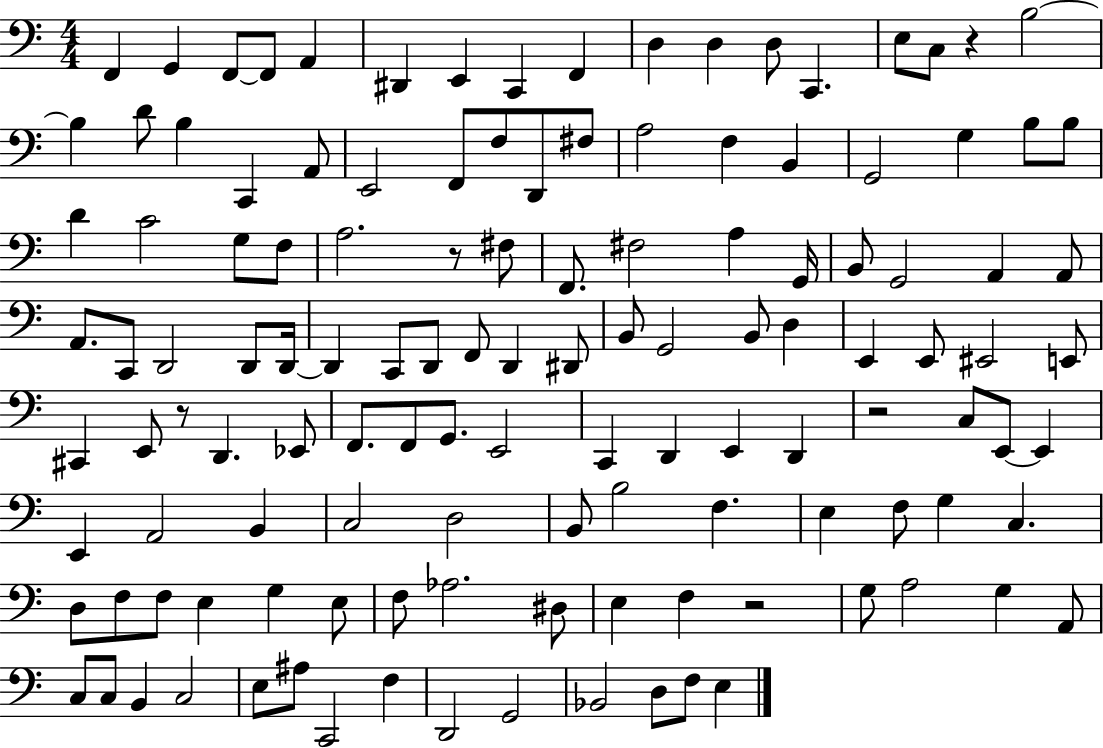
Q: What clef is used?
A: bass